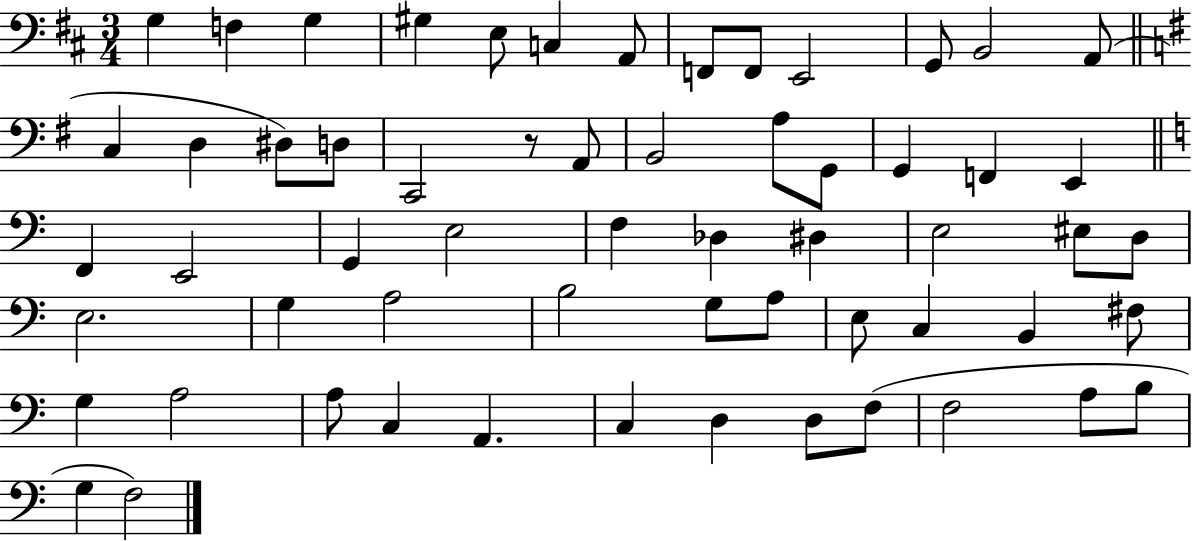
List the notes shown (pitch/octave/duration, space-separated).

G3/q F3/q G3/q G#3/q E3/e C3/q A2/e F2/e F2/e E2/h G2/e B2/h A2/e C3/q D3/q D#3/e D3/e C2/h R/e A2/e B2/h A3/e G2/e G2/q F2/q E2/q F2/q E2/h G2/q E3/h F3/q Db3/q D#3/q E3/h E#3/e D3/e E3/h. G3/q A3/h B3/h G3/e A3/e E3/e C3/q B2/q F#3/e G3/q A3/h A3/e C3/q A2/q. C3/q D3/q D3/e F3/e F3/h A3/e B3/e G3/q F3/h